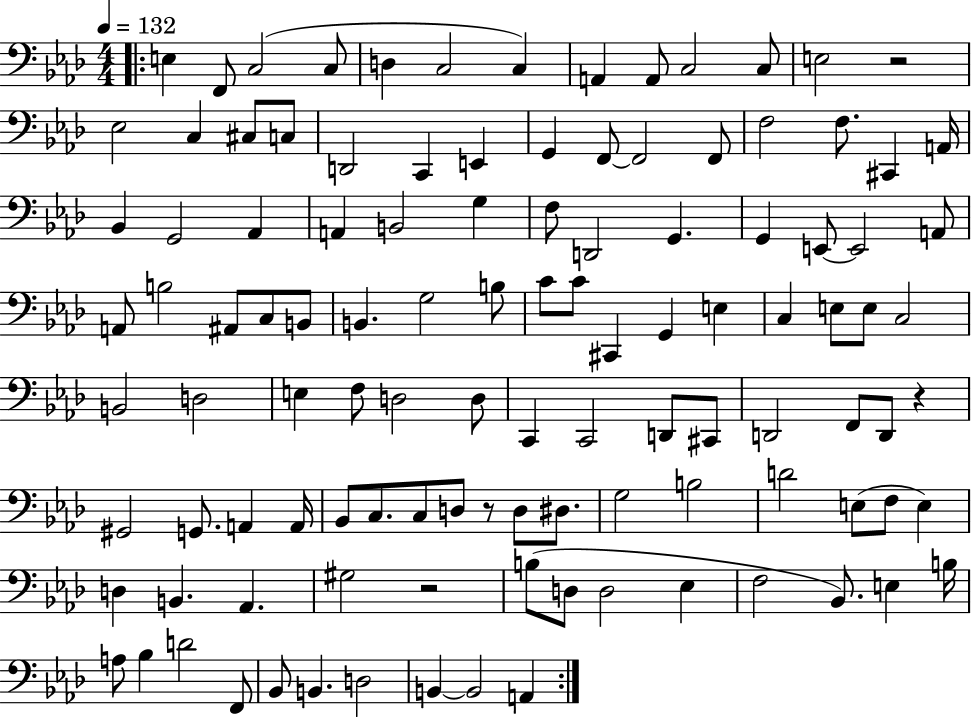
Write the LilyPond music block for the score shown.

{
  \clef bass
  \numericTimeSignature
  \time 4/4
  \key aes \major
  \tempo 4 = 132
  \repeat volta 2 { \bar ".|:" e4 f,8 c2( c8 | d4 c2 c4) | a,4 a,8 c2 c8 | e2 r2 | \break ees2 c4 cis8 c8 | d,2 c,4 e,4 | g,4 f,8~ f,2 f,8 | f2 f8. cis,4 a,16 | \break bes,4 g,2 aes,4 | a,4 b,2 g4 | f8 d,2 g,4. | g,4 e,8~ e,2 a,8 | \break a,8 b2 ais,8 c8 b,8 | b,4. g2 b8 | c'8 c'8 cis,4 g,4 e4 | c4 e8 e8 c2 | \break b,2 d2 | e4 f8 d2 d8 | c,4 c,2 d,8 cis,8 | d,2 f,8 d,8 r4 | \break gis,2 g,8. a,4 a,16 | bes,8 c8. c8 d8 r8 d8 dis8. | g2 b2 | d'2 e8( f8 e4) | \break d4 b,4. aes,4. | gis2 r2 | b8( d8 d2 ees4 | f2 bes,8.) e4 b16 | \break a8 bes4 d'2 f,8 | bes,8 b,4. d2 | b,4~ b,2 a,4 | }
}